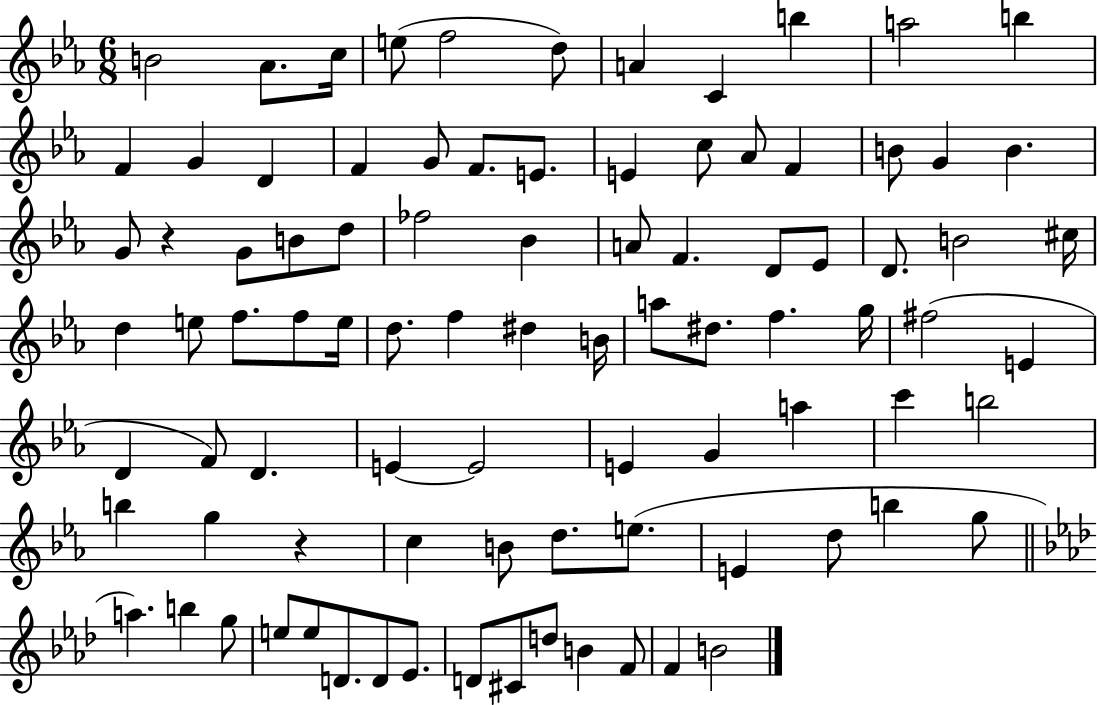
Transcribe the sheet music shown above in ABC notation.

X:1
T:
M:6/8
L:1/8
K:Eb
=B4 A3/2 c/2 | (=e f4 d) | =A2 C2 =b2 | =a4 =b2 |
F2 G2 D2 | F2 G F3/2 =E3/2 | =E2 c A F2 | =B G2 =B3 |
G z2 G =B d | _f4 B2 | =A F3 D E | D3/2 =B4 ^c/2 |
d2 =e f3/2 f =e/2 | d3/2 f2 ^d2 =B/2 | =a ^d3/2 f3 g/2 | (^f4 =E2 |
D2 F) D3 | =E2- =E4 | =E2 G2 =a2 | c'2 =b4 |
=b2 g2 z2 | c2 =B d3/2 (=e3/2 | =E2 d =b2 g ||
K:Ab
=a3) =b2 g | =e =e =D3/2 =D _E3/2 | =D ^C =d =B2 F | F2 =B4 |]